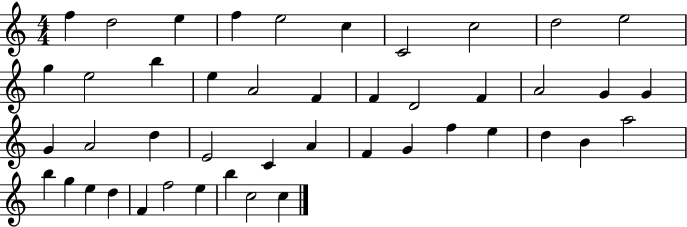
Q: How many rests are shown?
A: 0